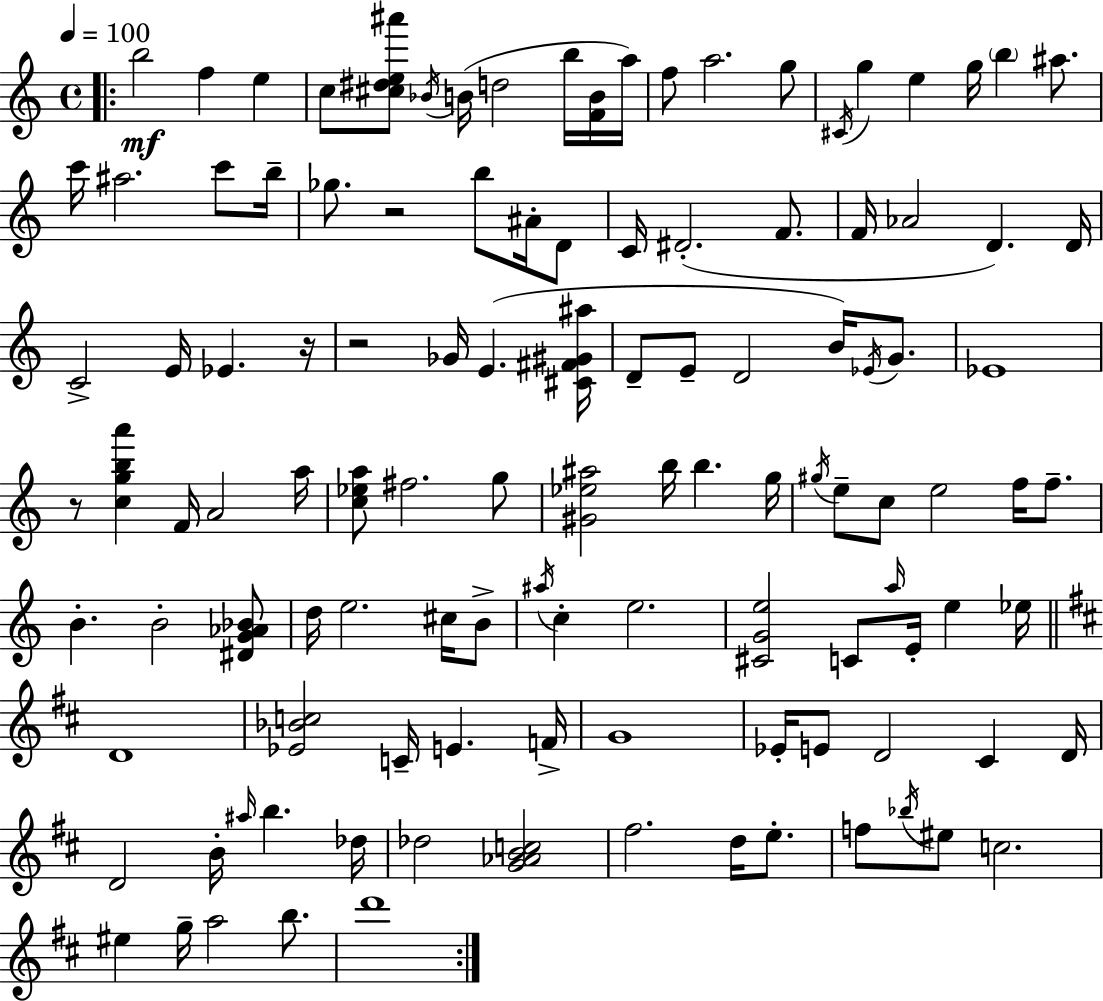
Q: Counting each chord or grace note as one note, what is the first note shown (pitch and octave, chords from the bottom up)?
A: B5